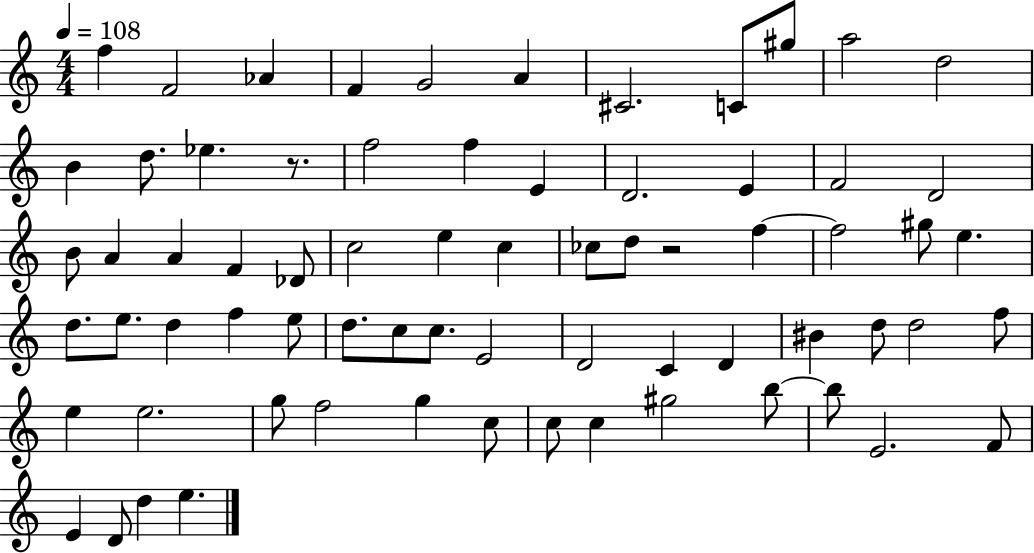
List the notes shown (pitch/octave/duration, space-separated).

F5/q F4/h Ab4/q F4/q G4/h A4/q C#4/h. C4/e G#5/e A5/h D5/h B4/q D5/e. Eb5/q. R/e. F5/h F5/q E4/q D4/h. E4/q F4/h D4/h B4/e A4/q A4/q F4/q Db4/e C5/h E5/q C5/q Cb5/e D5/e R/h F5/q F5/h G#5/e E5/q. D5/e. E5/e. D5/q F5/q E5/e D5/e. C5/e C5/e. E4/h D4/h C4/q D4/q B#4/q D5/e D5/h F5/e E5/q E5/h. G5/e F5/h G5/q C5/e C5/e C5/q G#5/h B5/e B5/e E4/h. F4/e E4/q D4/e D5/q E5/q.